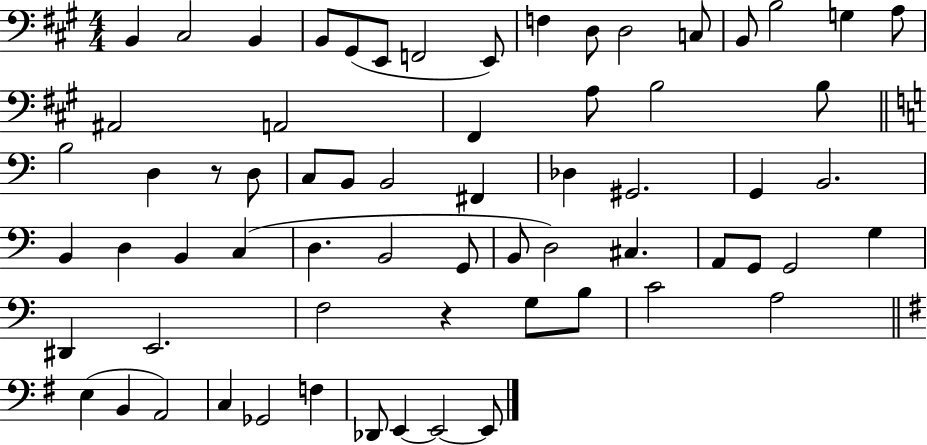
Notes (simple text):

B2/q C#3/h B2/q B2/e G#2/e E2/e F2/h E2/e F3/q D3/e D3/h C3/e B2/e B3/h G3/q A3/e A#2/h A2/h F#2/q A3/e B3/h B3/e B3/h D3/q R/e D3/e C3/e B2/e B2/h F#2/q Db3/q G#2/h. G2/q B2/h. B2/q D3/q B2/q C3/q D3/q. B2/h G2/e B2/e D3/h C#3/q. A2/e G2/e G2/h G3/q D#2/q E2/h. F3/h R/q G3/e B3/e C4/h A3/h E3/q B2/q A2/h C3/q Gb2/h F3/q Db2/e E2/q E2/h E2/e